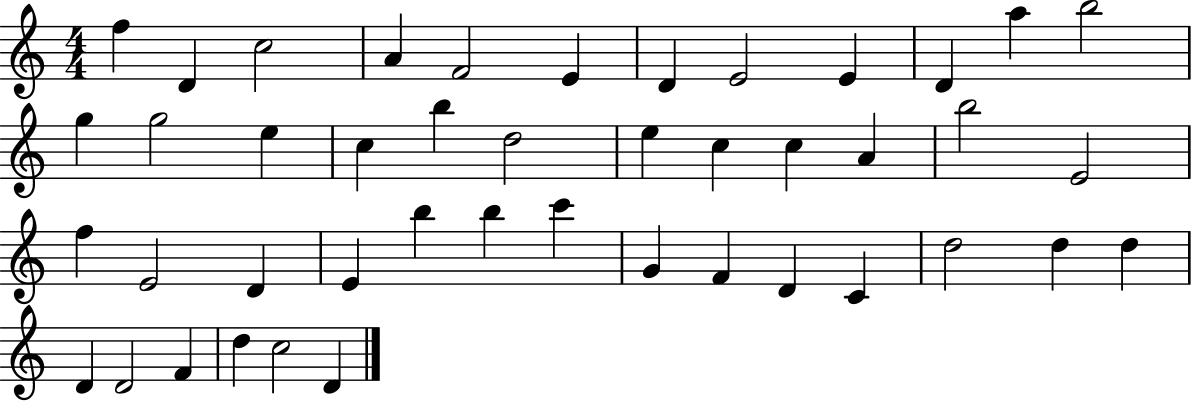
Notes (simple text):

F5/q D4/q C5/h A4/q F4/h E4/q D4/q E4/h E4/q D4/q A5/q B5/h G5/q G5/h E5/q C5/q B5/q D5/h E5/q C5/q C5/q A4/q B5/h E4/h F5/q E4/h D4/q E4/q B5/q B5/q C6/q G4/q F4/q D4/q C4/q D5/h D5/q D5/q D4/q D4/h F4/q D5/q C5/h D4/q